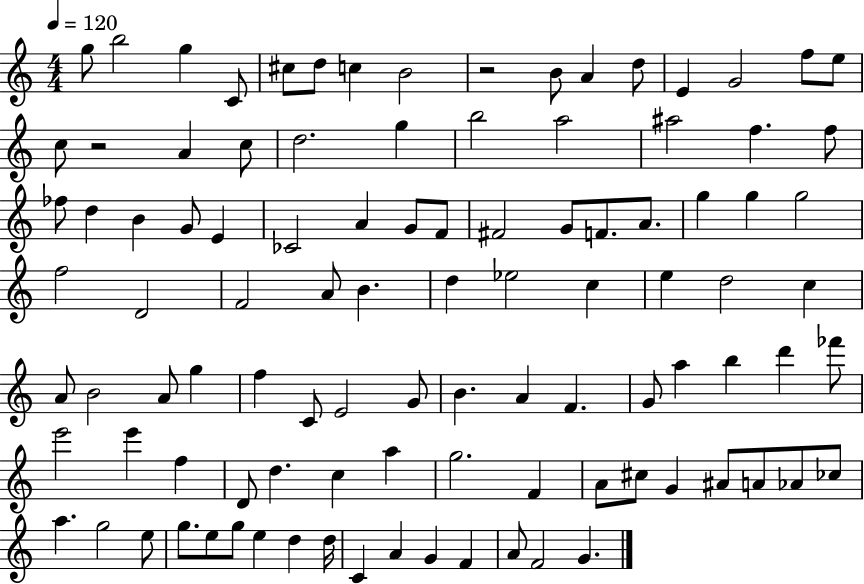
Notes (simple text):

G5/e B5/h G5/q C4/e C#5/e D5/e C5/q B4/h R/h B4/e A4/q D5/e E4/q G4/h F5/e E5/e C5/e R/h A4/q C5/e D5/h. G5/q B5/h A5/h A#5/h F5/q. F5/e Fb5/e D5/q B4/q G4/e E4/q Cb4/h A4/q G4/e F4/e F#4/h G4/e F4/e. A4/e. G5/q G5/q G5/h F5/h D4/h F4/h A4/e B4/q. D5/q Eb5/h C5/q E5/q D5/h C5/q A4/e B4/h A4/e G5/q F5/q C4/e E4/h G4/e B4/q. A4/q F4/q. G4/e A5/q B5/q D6/q Fb6/e E6/h E6/q F5/q D4/e D5/q. C5/q A5/q G5/h. F4/q A4/e C#5/e G4/q A#4/e A4/e Ab4/e Cb5/e A5/q. G5/h E5/e G5/e. E5/e G5/e E5/q D5/q D5/s C4/q A4/q G4/q F4/q A4/e F4/h G4/q.